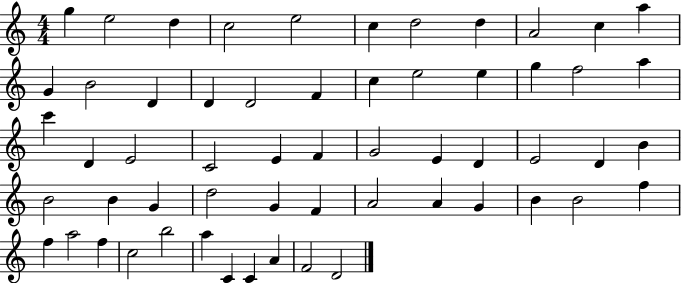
X:1
T:
M:4/4
L:1/8
K:C
g2 e4 d2 | c4 e4 | c2 d4 d2 | A4 c2 a2 |
G2 B4 D2 | D2 D4 F2 | c2 e4 e2 | g2 f4 a2 |
c'2 D2 E4 | C4 E2 F2 | G4 E2 D2 | E4 D2 B2 |
B4 B2 G2 | d4 G2 F2 | A4 A2 G2 | B2 B4 f2 |
f2 a4 f2 | c4 b4 | a2 C2 C2 A2 | F4 D4 |]